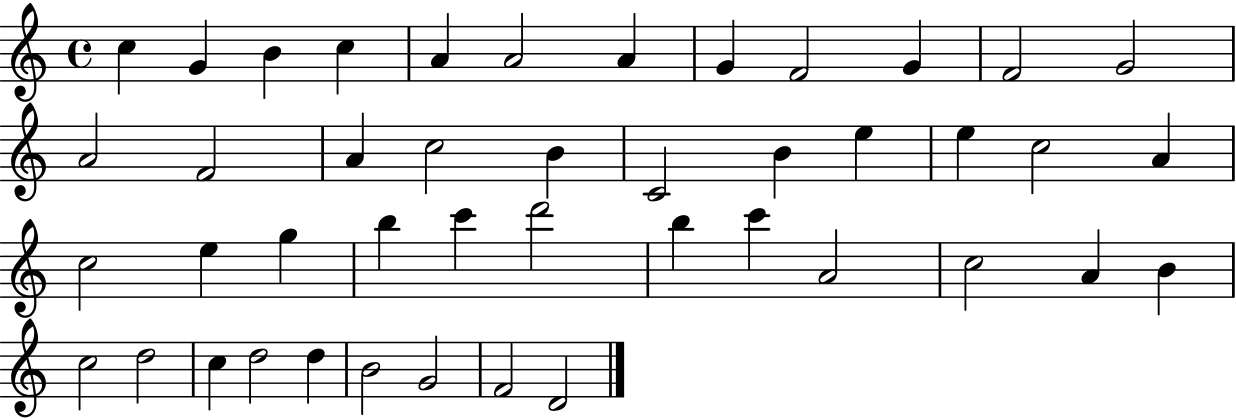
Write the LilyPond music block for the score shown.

{
  \clef treble
  \time 4/4
  \defaultTimeSignature
  \key c \major
  c''4 g'4 b'4 c''4 | a'4 a'2 a'4 | g'4 f'2 g'4 | f'2 g'2 | \break a'2 f'2 | a'4 c''2 b'4 | c'2 b'4 e''4 | e''4 c''2 a'4 | \break c''2 e''4 g''4 | b''4 c'''4 d'''2 | b''4 c'''4 a'2 | c''2 a'4 b'4 | \break c''2 d''2 | c''4 d''2 d''4 | b'2 g'2 | f'2 d'2 | \break \bar "|."
}